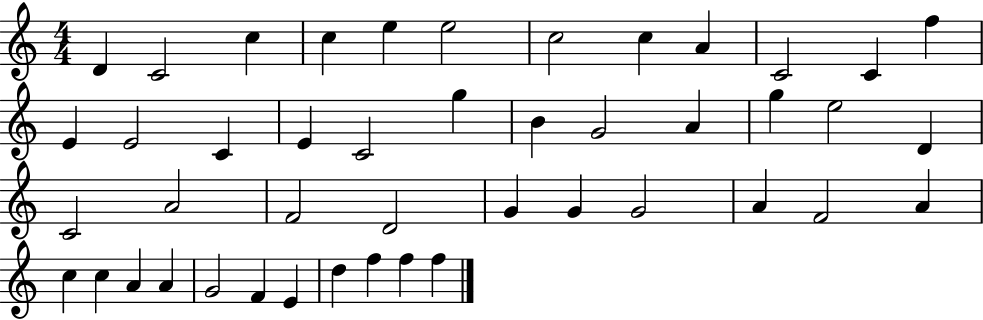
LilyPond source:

{
  \clef treble
  \numericTimeSignature
  \time 4/4
  \key c \major
  d'4 c'2 c''4 | c''4 e''4 e''2 | c''2 c''4 a'4 | c'2 c'4 f''4 | \break e'4 e'2 c'4 | e'4 c'2 g''4 | b'4 g'2 a'4 | g''4 e''2 d'4 | \break c'2 a'2 | f'2 d'2 | g'4 g'4 g'2 | a'4 f'2 a'4 | \break c''4 c''4 a'4 a'4 | g'2 f'4 e'4 | d''4 f''4 f''4 f''4 | \bar "|."
}